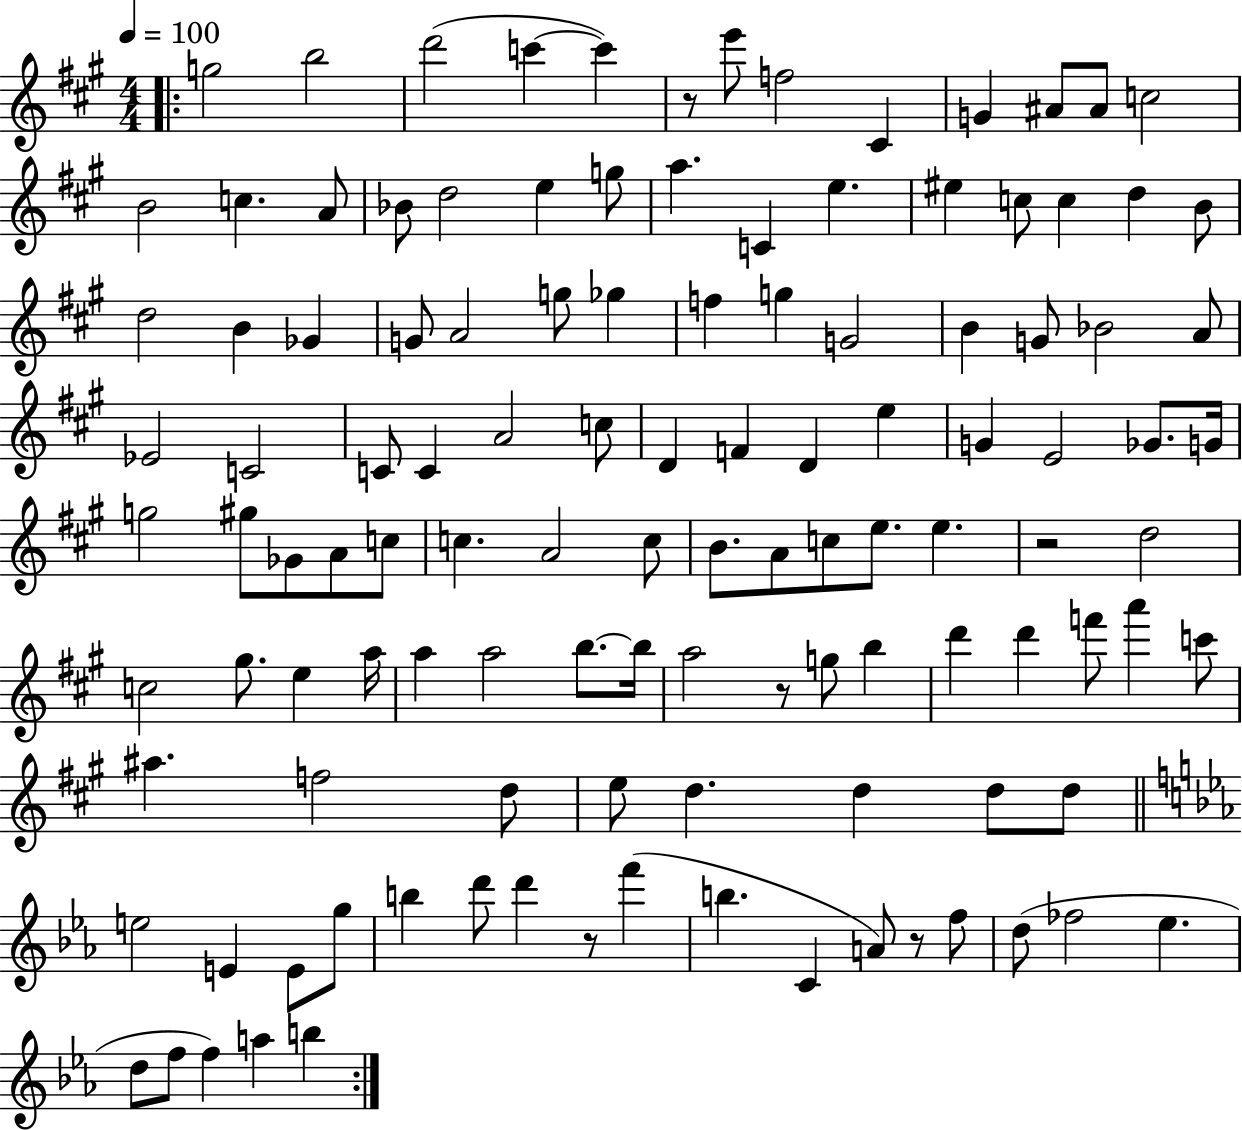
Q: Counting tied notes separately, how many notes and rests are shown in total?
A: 118